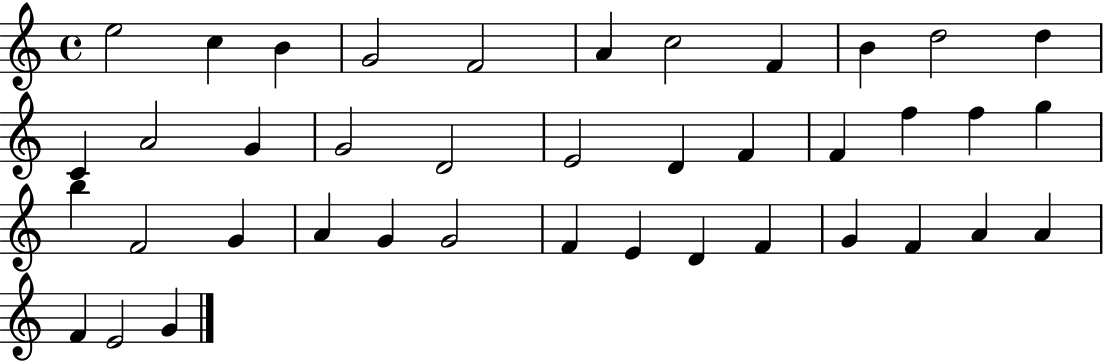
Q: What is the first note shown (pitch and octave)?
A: E5